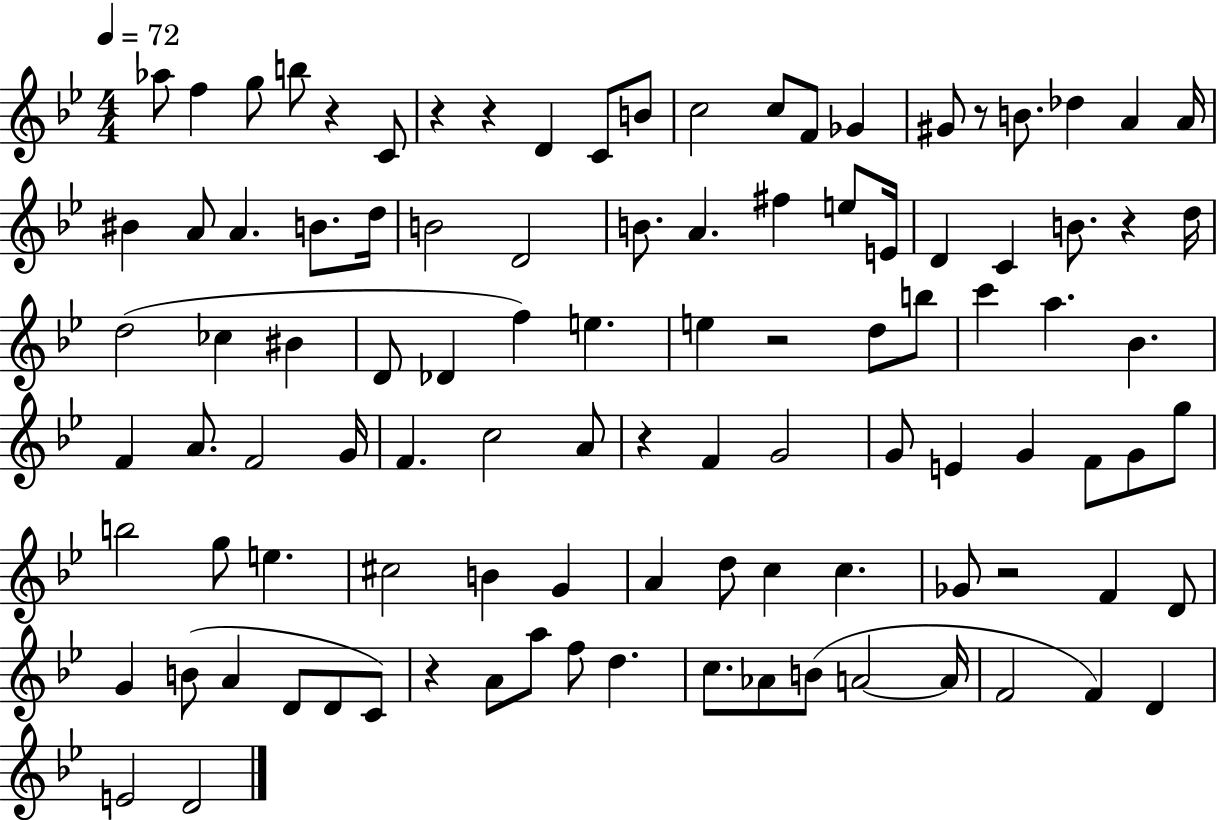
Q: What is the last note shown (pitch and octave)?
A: D4